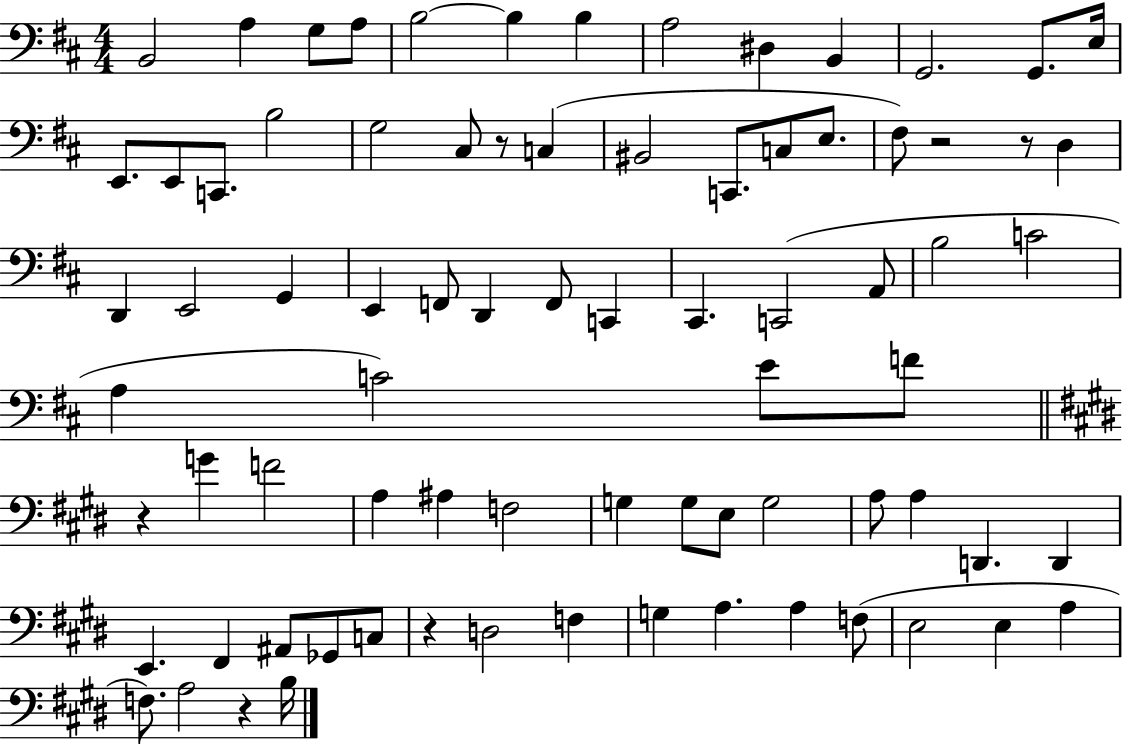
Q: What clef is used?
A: bass